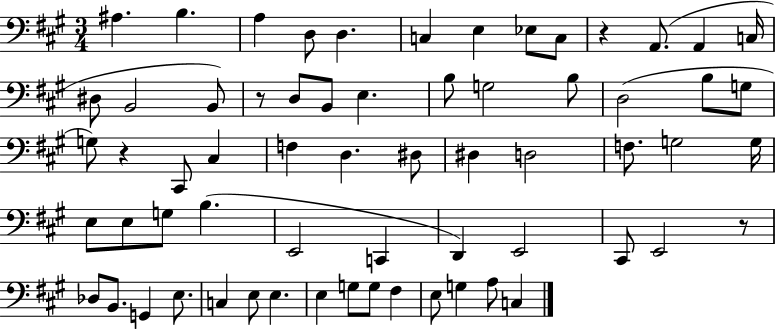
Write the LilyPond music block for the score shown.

{
  \clef bass
  \numericTimeSignature
  \time 3/4
  \key a \major
  ais4. b4. | a4 d8 d4. | c4 e4 ees8 c8 | r4 a,8.( a,4 c16 | \break dis8 b,2 b,8) | r8 d8 b,8 e4. | b8 g2 b8 | d2( b8 g8 | \break g8) r4 cis,8 cis4 | f4 d4. dis8 | dis4 d2 | f8. g2 g16 | \break e8 e8 g8 b4.( | e,2 c,4 | d,4) e,2 | cis,8 e,2 r8 | \break des8 b,8. g,4 e8. | c4 e8 e4. | e4 g8 g8 fis4 | e8 g4 a8 c4 | \break \bar "|."
}